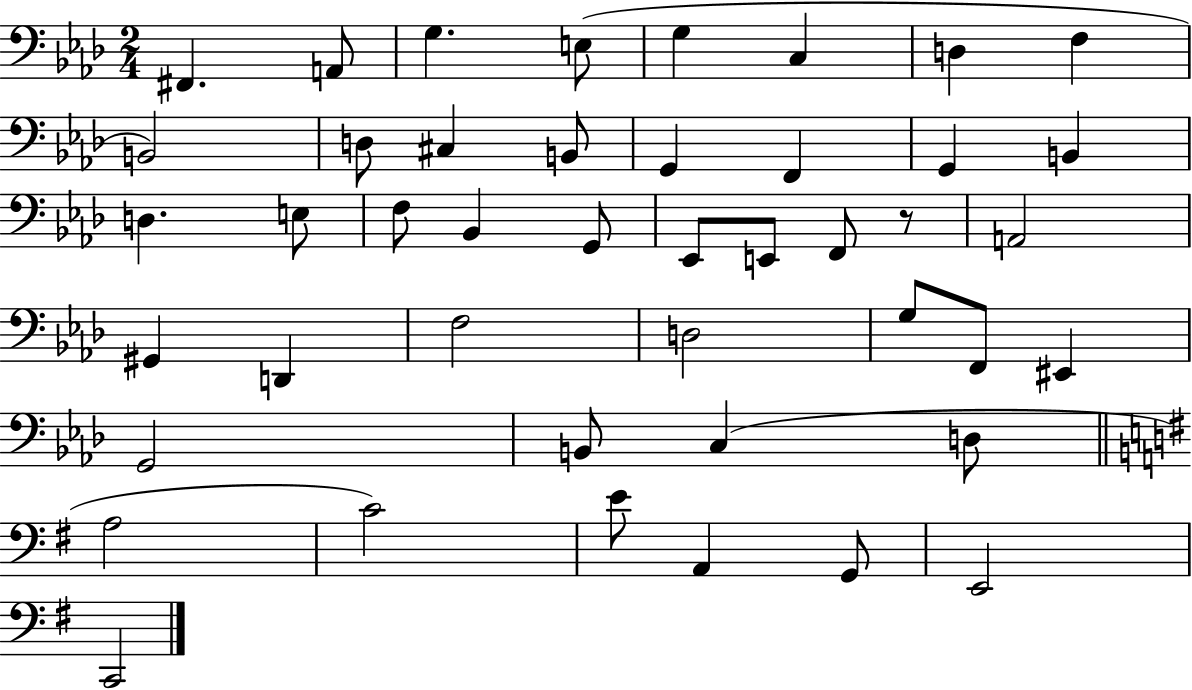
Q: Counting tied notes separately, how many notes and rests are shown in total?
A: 44